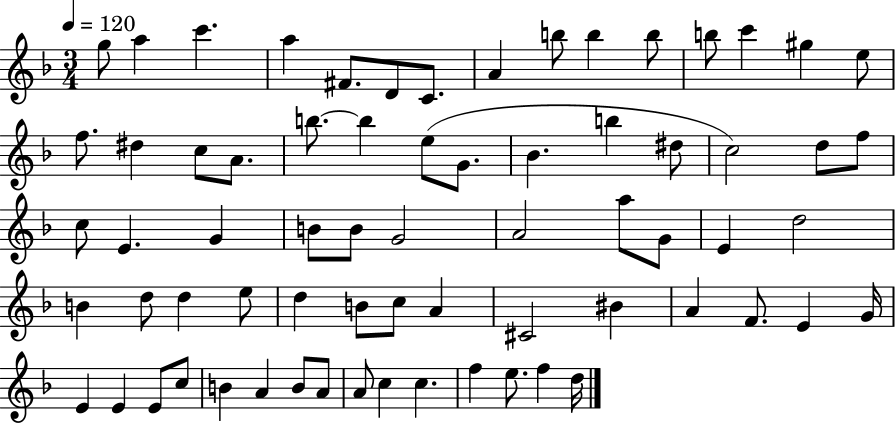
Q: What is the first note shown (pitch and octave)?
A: G5